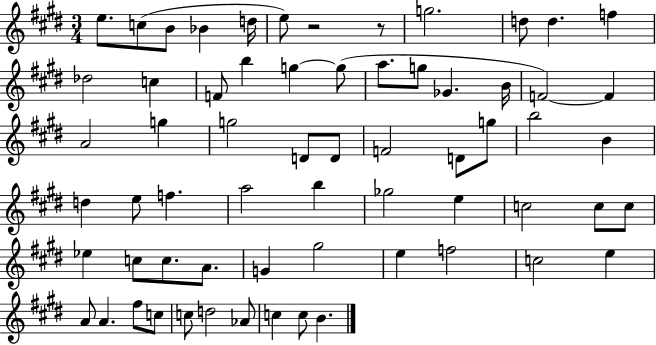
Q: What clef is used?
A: treble